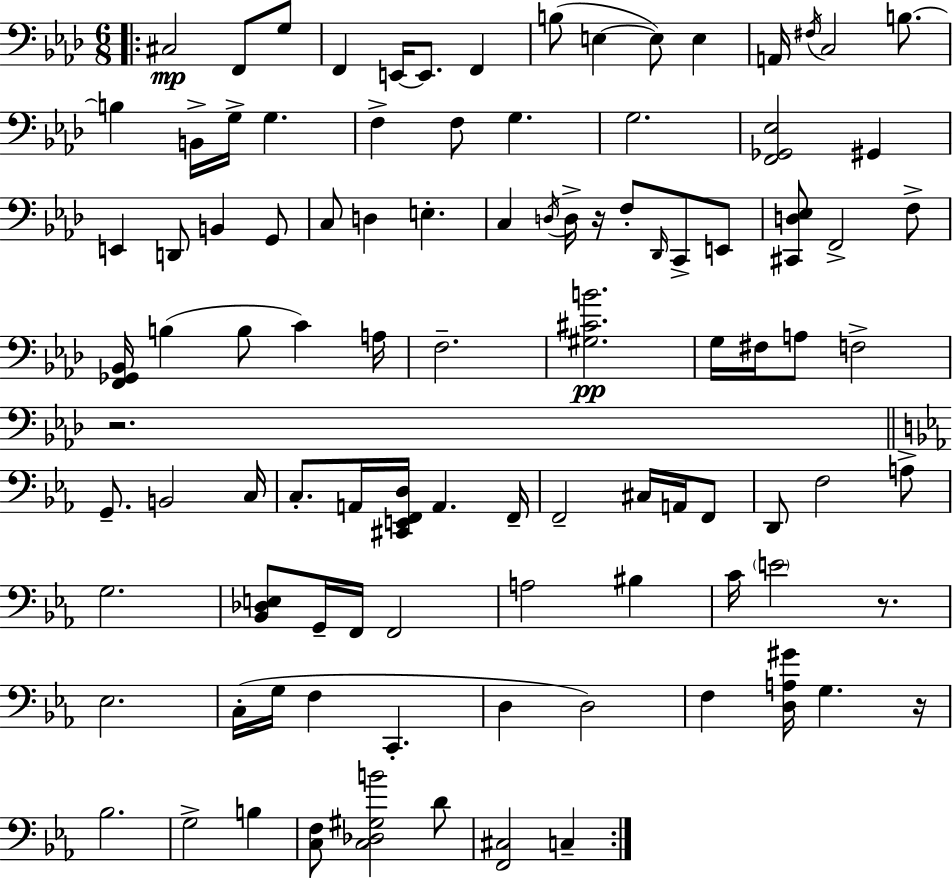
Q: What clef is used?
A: bass